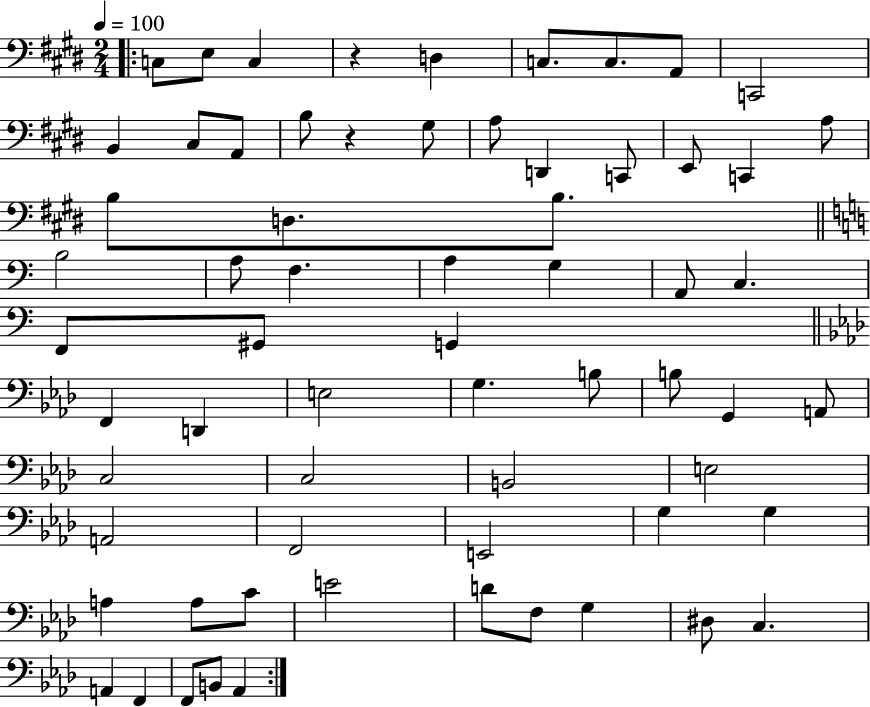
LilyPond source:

{
  \clef bass
  \numericTimeSignature
  \time 2/4
  \key e \major
  \tempo 4 = 100
  \repeat volta 2 { \bar ".|:" c8 e8 c4 | r4 d4 | c8. c8. a,8 | c,2 | \break b,4 cis8 a,8 | b8 r4 gis8 | a8 d,4 c,8 | e,8 c,4 a8 | \break b8 d8. b8. | \bar "||" \break \key c \major b2 | a8 f4. | a4 g4 | a,8 c4. | \break f,8 gis,8 g,4 | \bar "||" \break \key f \minor f,4 d,4 | e2 | g4. b8 | b8 g,4 a,8 | \break c2 | c2 | b,2 | e2 | \break a,2 | f,2 | e,2 | g4 g4 | \break a4 a8 c'8 | e'2 | d'8 f8 g4 | dis8 c4. | \break a,4 f,4 | f,8 b,8 aes,4 | }
}